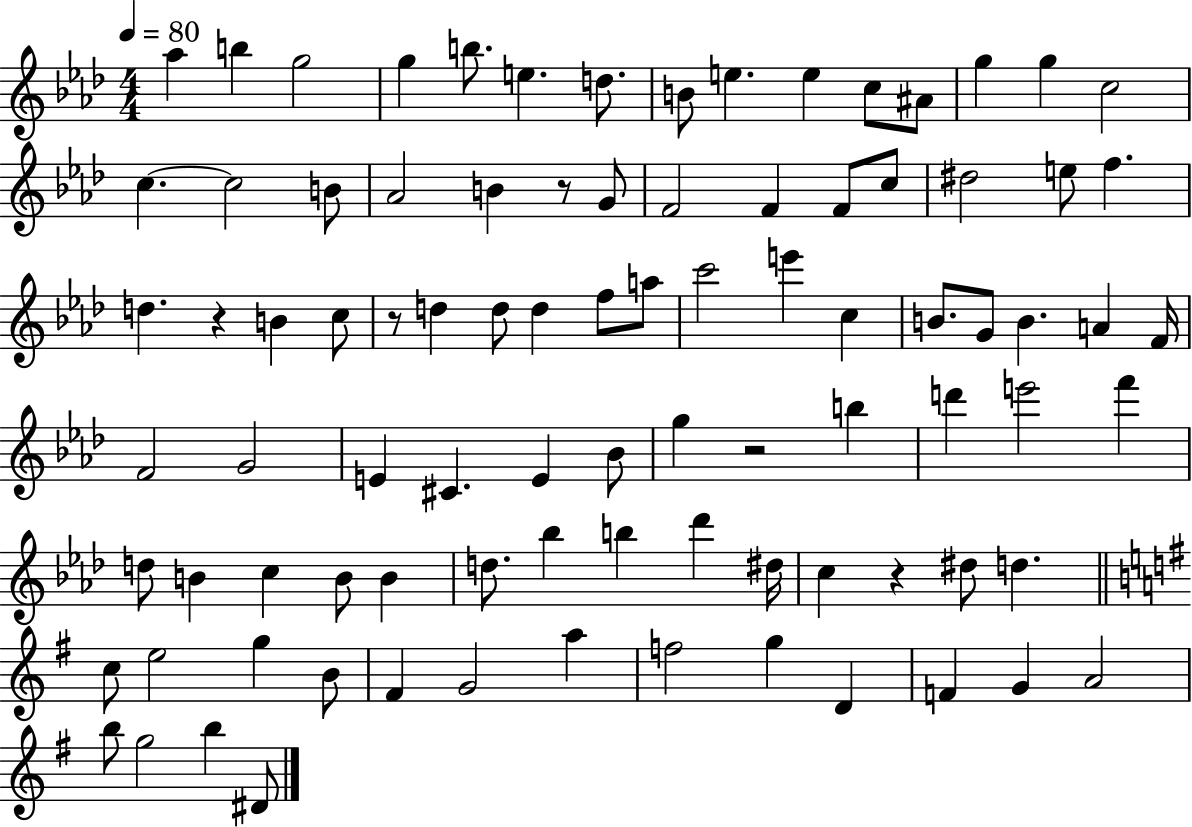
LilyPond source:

{
  \clef treble
  \numericTimeSignature
  \time 4/4
  \key aes \major
  \tempo 4 = 80
  aes''4 b''4 g''2 | g''4 b''8. e''4. d''8. | b'8 e''4. e''4 c''8 ais'8 | g''4 g''4 c''2 | \break c''4.~ c''2 b'8 | aes'2 b'4 r8 g'8 | f'2 f'4 f'8 c''8 | dis''2 e''8 f''4. | \break d''4. r4 b'4 c''8 | r8 d''4 d''8 d''4 f''8 a''8 | c'''2 e'''4 c''4 | b'8. g'8 b'4. a'4 f'16 | \break f'2 g'2 | e'4 cis'4. e'4 bes'8 | g''4 r2 b''4 | d'''4 e'''2 f'''4 | \break d''8 b'4 c''4 b'8 b'4 | d''8. bes''4 b''4 des'''4 dis''16 | c''4 r4 dis''8 d''4. | \bar "||" \break \key g \major c''8 e''2 g''4 b'8 | fis'4 g'2 a''4 | f''2 g''4 d'4 | f'4 g'4 a'2 | \break b''8 g''2 b''4 dis'8 | \bar "|."
}